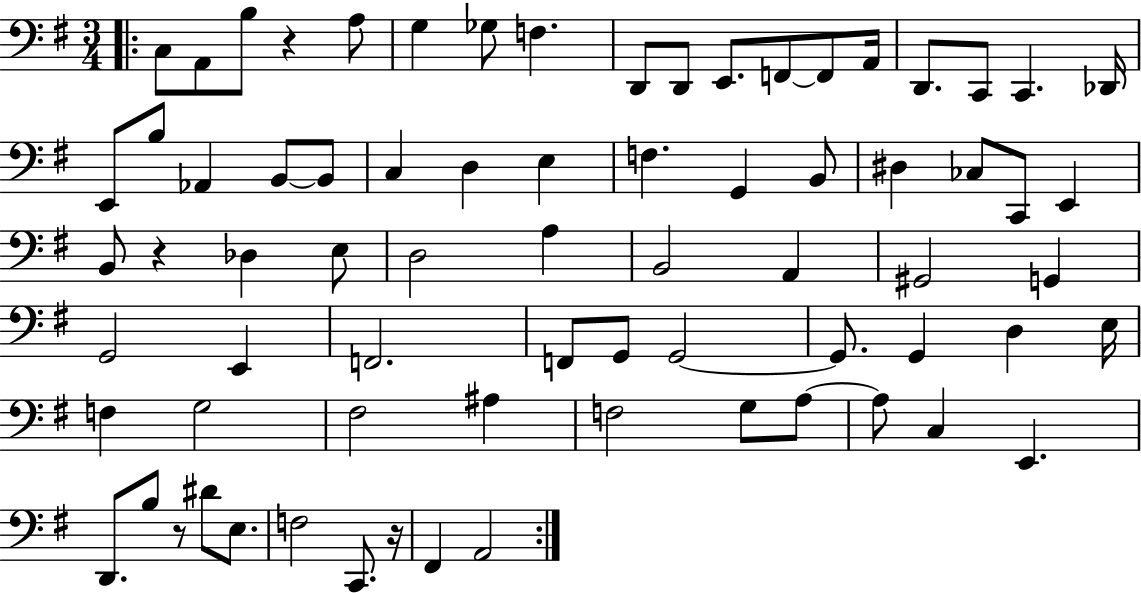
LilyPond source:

{
  \clef bass
  \numericTimeSignature
  \time 3/4
  \key g \major
  \repeat volta 2 { \bar ".|:" c8 a,8 b8 r4 a8 | g4 ges8 f4. | d,8 d,8 e,8. f,8~ f,8 a,16 | d,8. c,8 c,4. des,16 | \break e,8 b8 aes,4 b,8~ b,8 | c4 d4 e4 | f4. g,4 b,8 | dis4 ces8 c,8 e,4 | \break b,8 r4 des4 e8 | d2 a4 | b,2 a,4 | gis,2 g,4 | \break g,2 e,4 | f,2. | f,8 g,8 g,2~ | g,8. g,4 d4 e16 | \break f4 g2 | fis2 ais4 | f2 g8 a8~ | a8 c4 e,4. | \break d,8. b8 r8 dis'8 e8. | f2 c,8. r16 | fis,4 a,2 | }
}